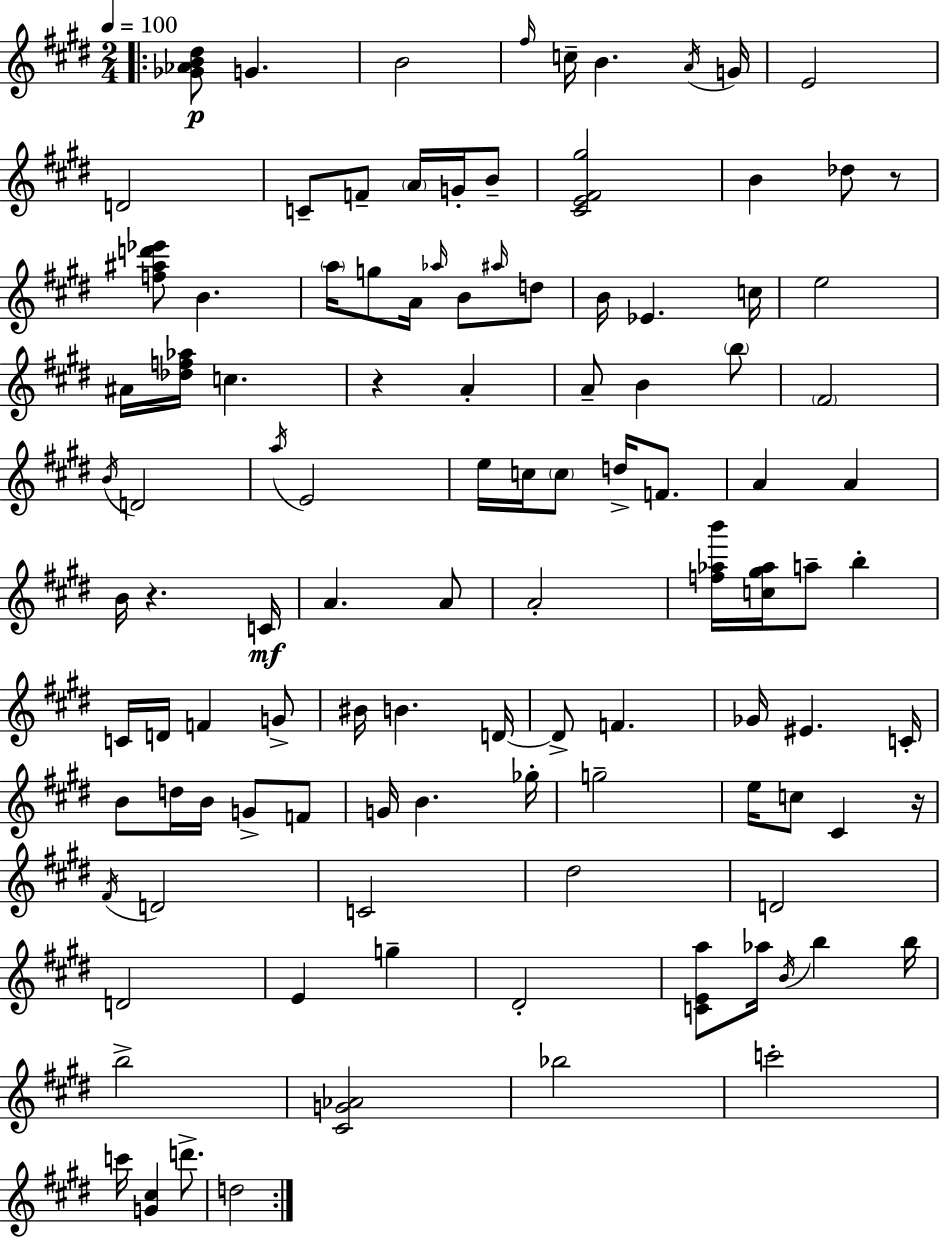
X:1
T:
M:2/4
L:1/8
Q:1/4=100
K:E
|: !p![_G_ABd] =G3 | B4 | {f/2} !tenuto!=c/2 B3 {/A/2} =G/2 | E4 |
=D4 | !tenuto!=C !tenuto!=F A/2 .=G/2 !tenuto!B | [CEFg]4 | B2 _d z |
[=f^a=d'_e'] B3 | a/2 =g A/2 {_a/2} B {^a/2} =d | B/2 _E3 =c/2 | e4 |
^A/2 [_d=f_a]/2 =c3 | z2 .A2 | !tenuto!A B2 b | F4 |
{/B/2} =D4 | {/a/2} E4 | e/2 =c/2 =c !accent!=d/2 =F3/2 | A2 A2 |
B/2 z3 !mf!=C/2 | A3 A | .A4 | [=f_ab']/2 [=cg_a]/2 !tenuto!=a .b2 |
=C/2 =D/2 =F2 !accent!=G | ^B/2 =B3 =D/2- | !accent!=D =F3 | _G/2 ^E3 .=C/2 |
B =d/2 B/2 !accent!=G =F | =G/2 B3 ._g/2 | !tenuto!=g4 | e/2 =c ^C2 z/2 |
{/F/2} =D4 | =C4 | d4 | =D4 |
=D4 | E2 !tenuto!=g2 | .D4 | [=CEa] _a/2 {/B/2} b2 b/2 |
!accent!b4 | [C=G_A]4 | _b4 | .=c'4 |
=c'/2 [=G^c]2 !accent!=d'3/2 | =d4 :|